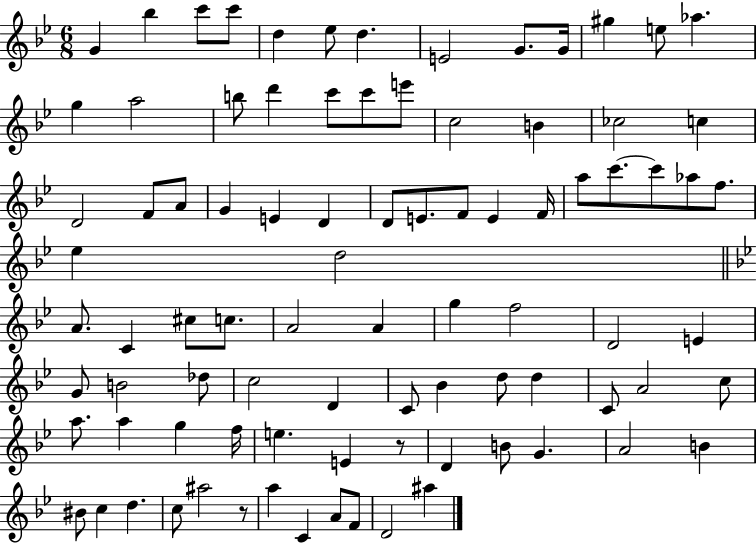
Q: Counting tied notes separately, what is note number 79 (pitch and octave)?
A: C5